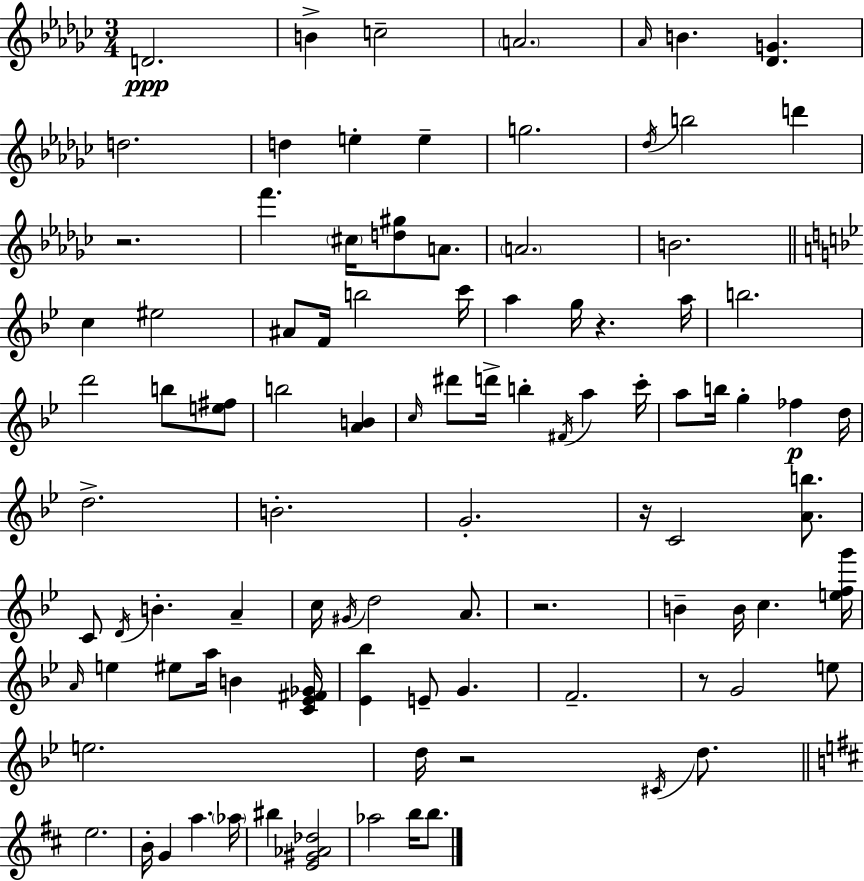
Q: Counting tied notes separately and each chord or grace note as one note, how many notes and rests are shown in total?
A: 97